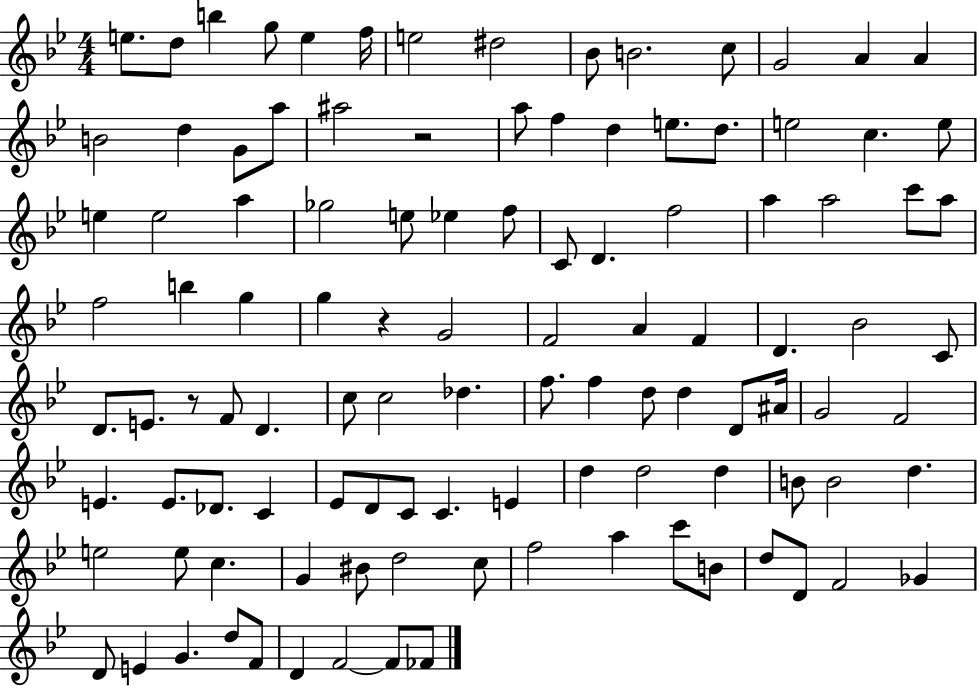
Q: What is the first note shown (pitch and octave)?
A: E5